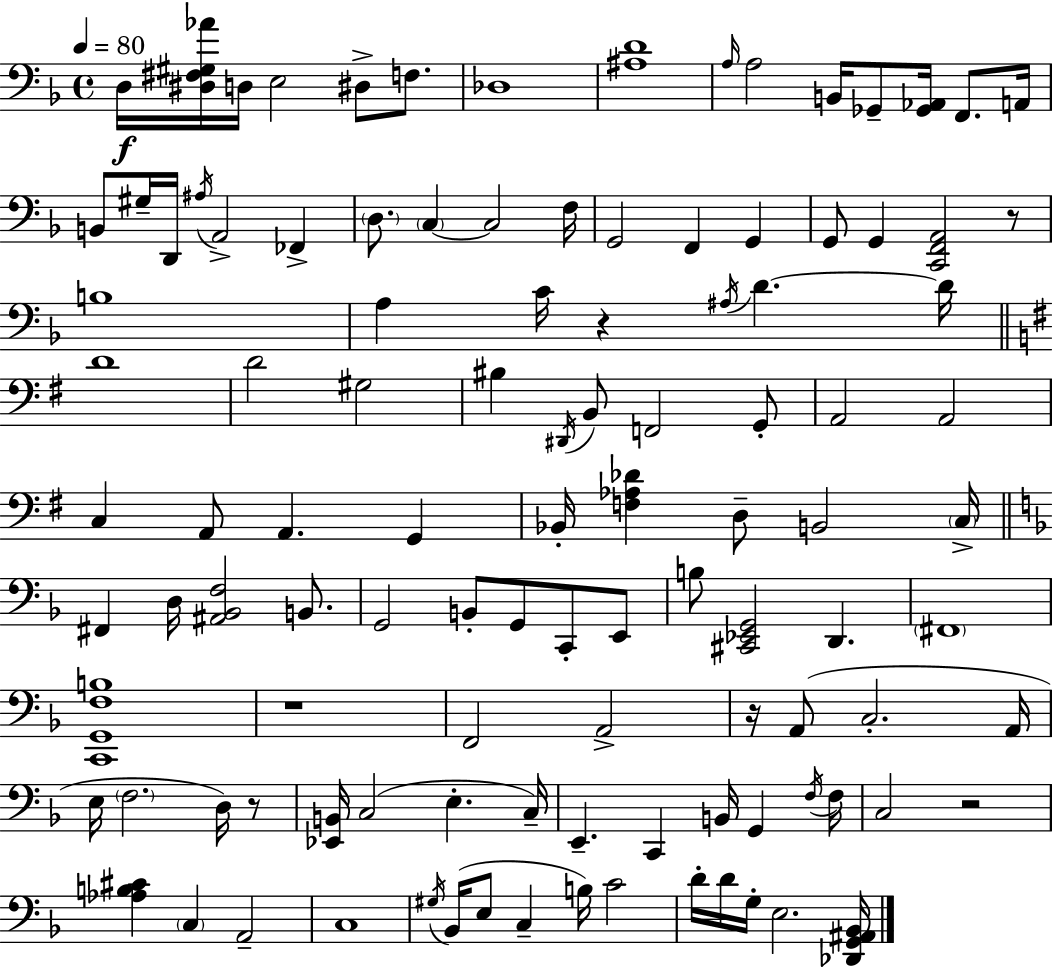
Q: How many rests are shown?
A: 6